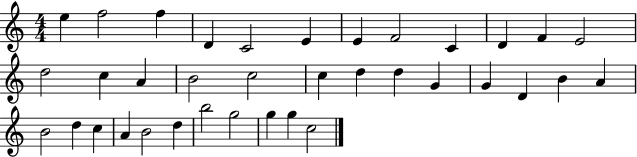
{
  \clef treble
  \numericTimeSignature
  \time 4/4
  \key c \major
  e''4 f''2 f''4 | d'4 c'2 e'4 | e'4 f'2 c'4 | d'4 f'4 e'2 | \break d''2 c''4 a'4 | b'2 c''2 | c''4 d''4 d''4 g'4 | g'4 d'4 b'4 a'4 | \break b'2 d''4 c''4 | a'4 b'2 d''4 | b''2 g''2 | g''4 g''4 c''2 | \break \bar "|."
}